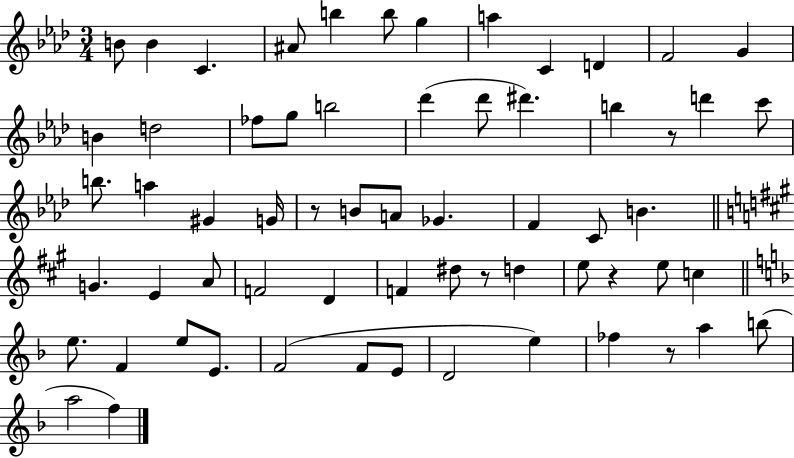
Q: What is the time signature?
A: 3/4